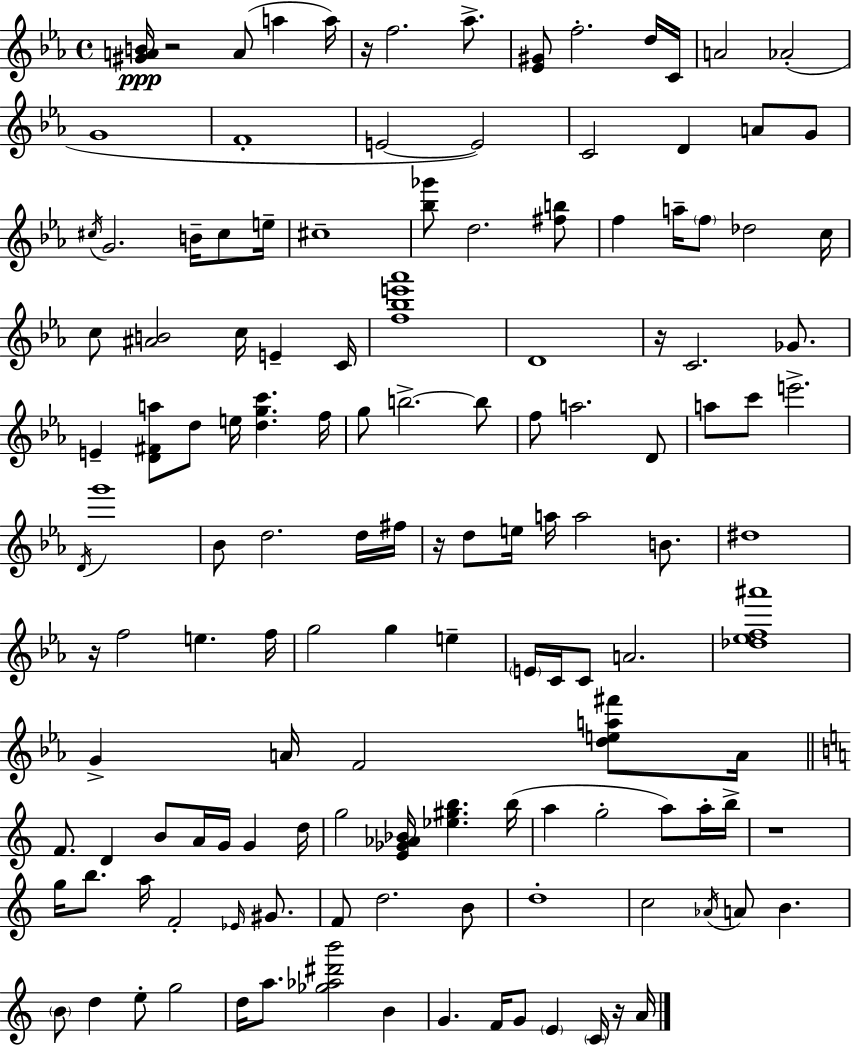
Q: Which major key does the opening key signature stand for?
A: Eb major